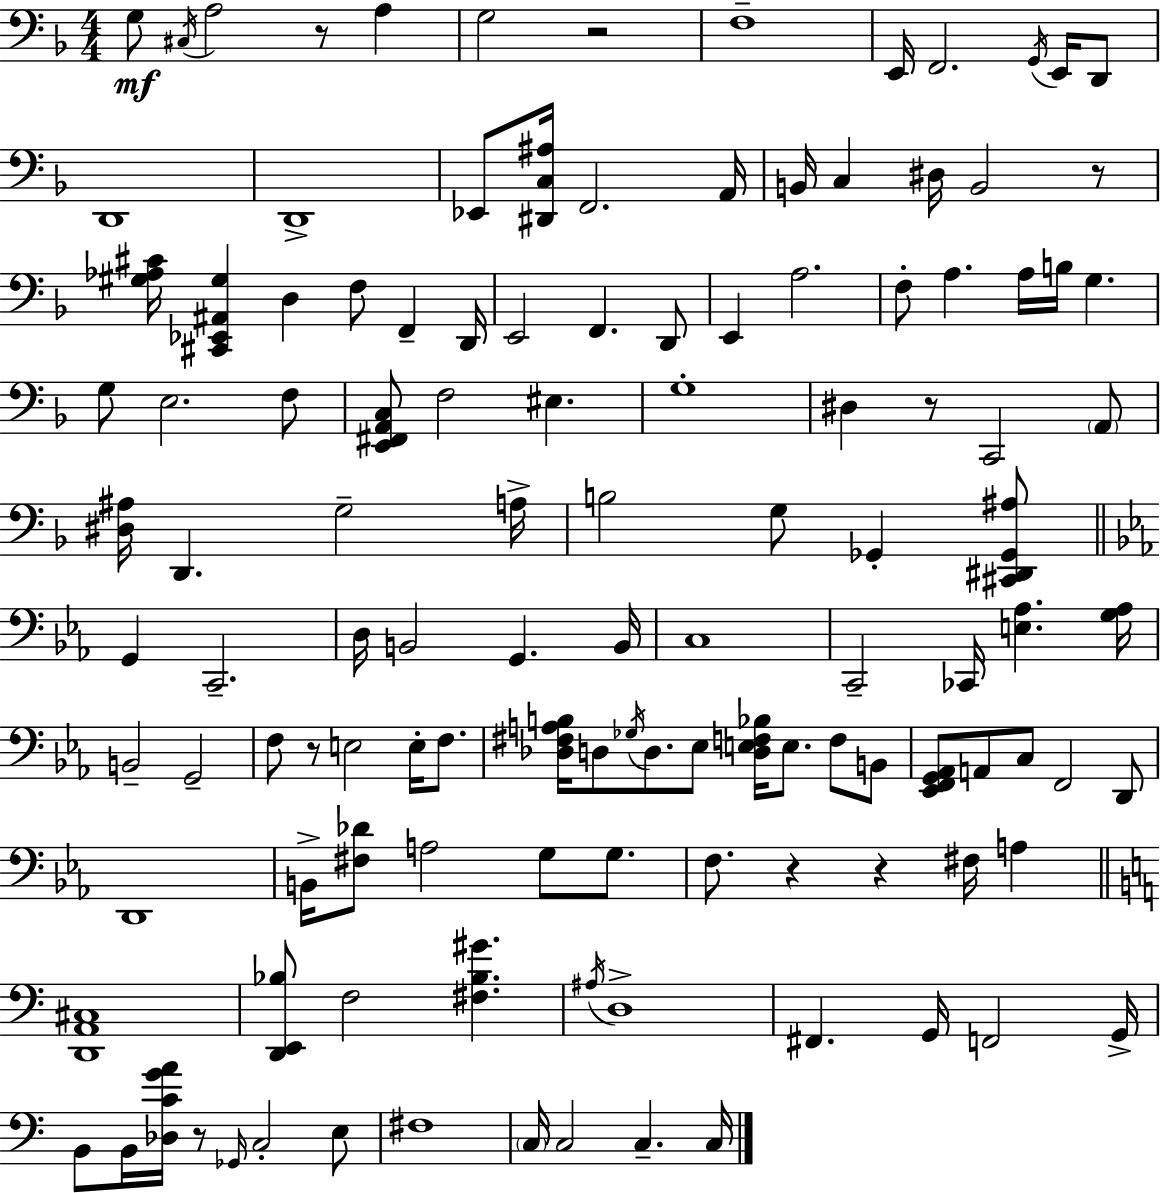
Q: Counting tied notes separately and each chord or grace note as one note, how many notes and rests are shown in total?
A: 124